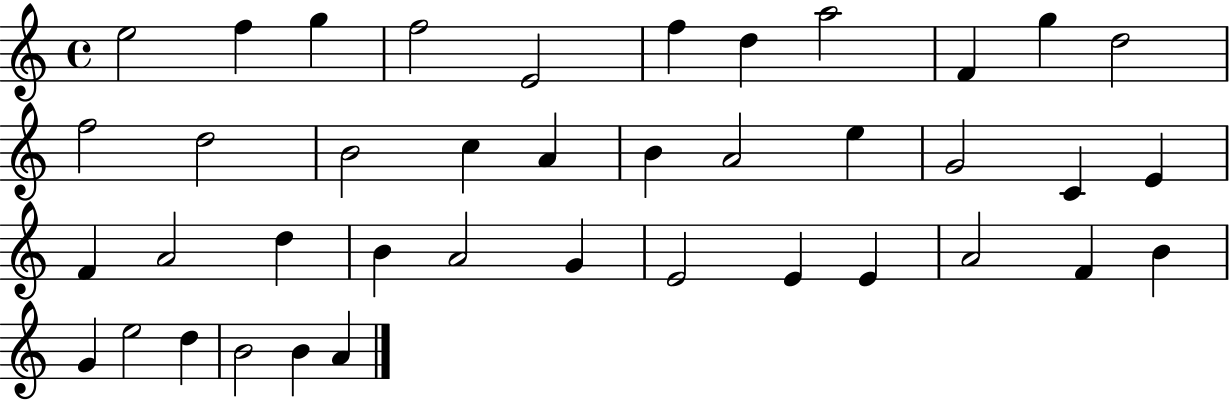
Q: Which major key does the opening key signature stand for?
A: C major